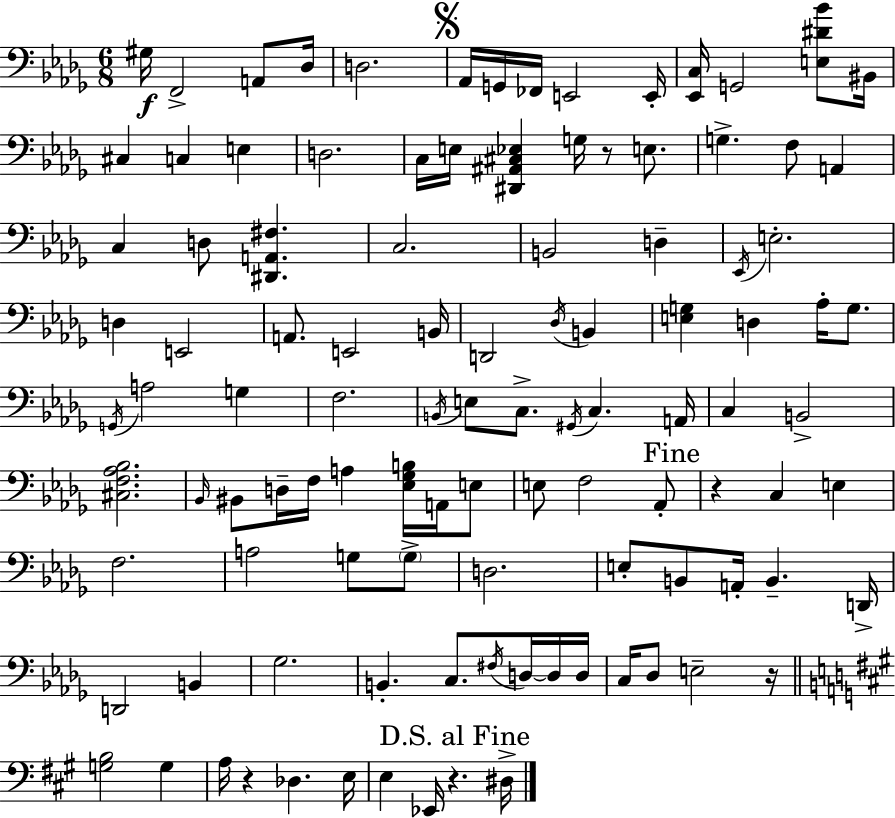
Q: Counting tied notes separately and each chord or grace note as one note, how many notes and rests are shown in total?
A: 107